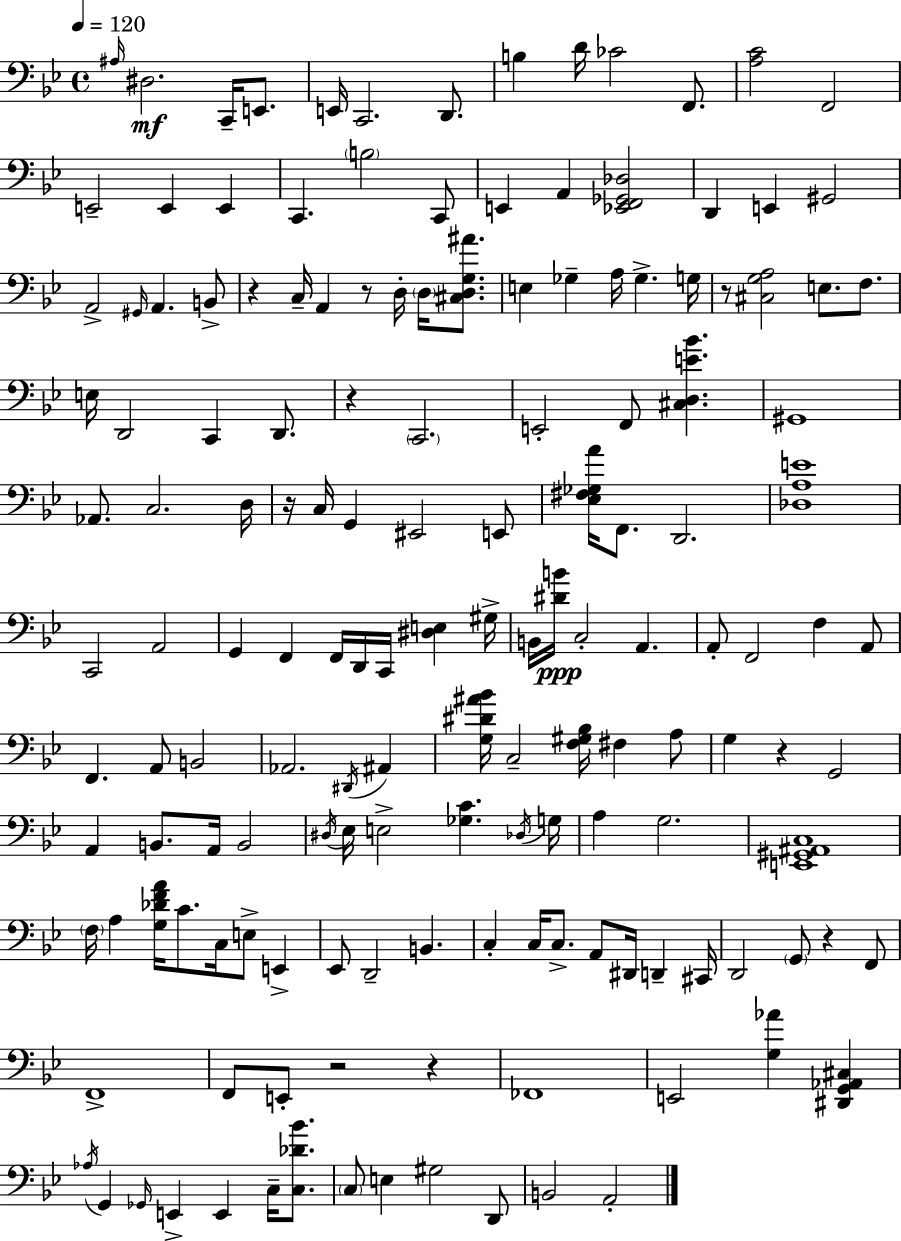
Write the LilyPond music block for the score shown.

{
  \clef bass
  \time 4/4
  \defaultTimeSignature
  \key g \minor
  \tempo 4 = 120
  \grace { ais16 }\mf dis2. c,16-- e,8. | e,16 c,2. d,8. | b4 d'16 ces'2 f,8. | <a c'>2 f,2 | \break e,2-- e,4 e,4 | c,4. \parenthesize b2 c,8 | e,4 a,4 <ees, f, ges, des>2 | d,4 e,4 gis,2 | \break a,2-> \grace { gis,16 } a,4. b,8-> | r4 c16-- a,4 r8 d16-. \parenthesize d16 <cis d g ais'>8. | e4 ges4-- a16 ges4.-> g16 | r8 <cis g a>2 e8. f8. | \break e16 d,2 c,4 d,8. | r4 \parenthesize c,2. | e,2-. f,8 <cis d e' bes'>4. | gis,1 | \break aes,8. c2. d16 | r16 c16 g,4 eis,2 e,8 | <ees fis ges a'>16 f,8. d,2. | <des a e'>1 | \break c,2 a,2 | g,4 f,4 f,16 d,16 c,16 <dis e>4 gis16-> | b,16 <dis' b'>16\ppp c2-. a,4. | a,8-. f,2 f4 a,8 | \break f,4. a,8 b,2 | aes,2. \acciaccatura { dis,16 } ais,4 | <g dis' ais' bes'>16 c2-- <f gis bes>16 fis4 a8 | g4 r4 g,2 | \break a,4 b,8. a,16 b,2 | \acciaccatura { dis16 } ees16 e2-> <ges c'>4. \acciaccatura { des16 } g16 | a4 g2. | <e, gis, ais, c>1 | \break \parenthesize f16 a4 <g des' f' a'>16 c'8. c16 e8-> e,4-> | ees,8 d,2-- b,4. | c4-. c16 c8.-> a,8 dis,16 d,4-- cis,16 | d,2 \parenthesize g,8 r4 f,8 | \break f,1-> | f,8 e,8-. r2 r4 | fes,1 | e,2 <g aes'>4 <dis, g, aes, cis>4 | \break \acciaccatura { aes16 } g,4 \grace { ges,16 } e,4-> e,4 c16-- <c des' bes'>8. | \parenthesize c8 e4 gis2 d,8 | b,2 a,2-. | \bar "|."
}